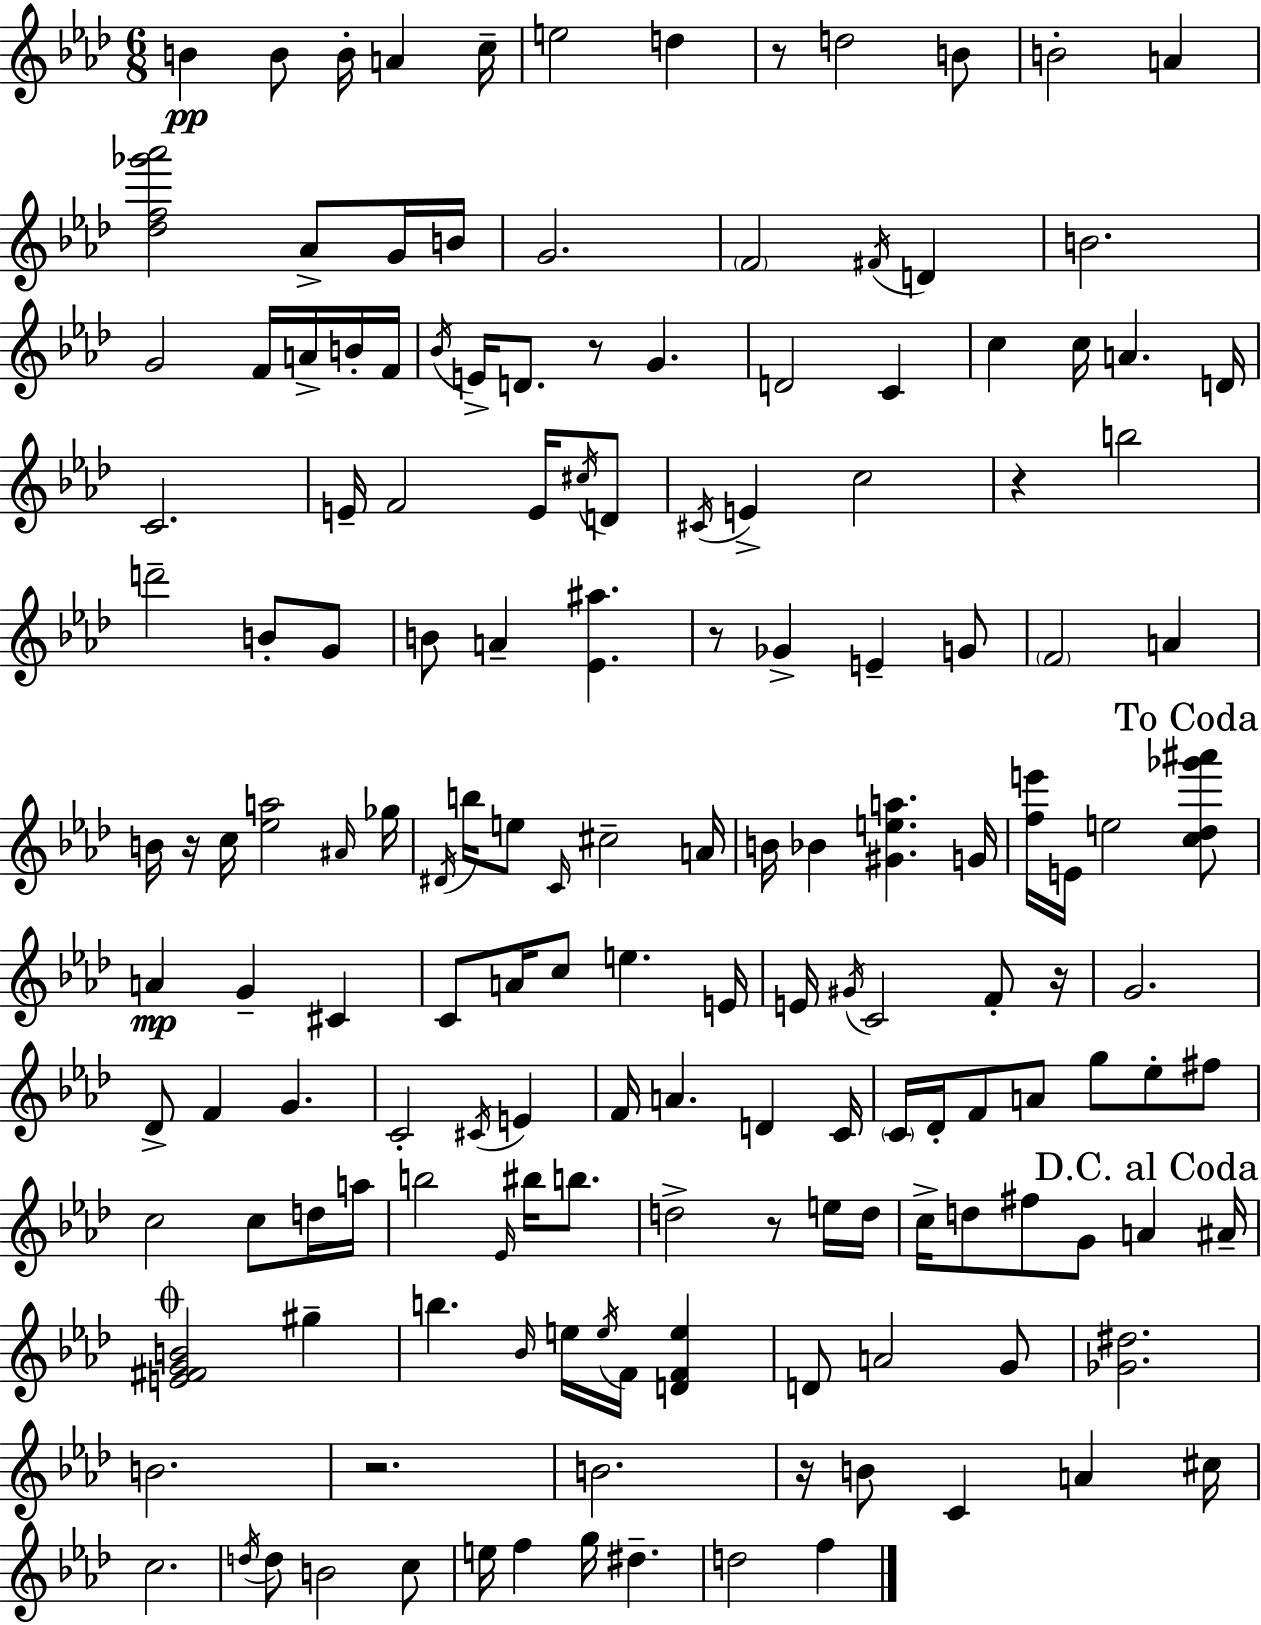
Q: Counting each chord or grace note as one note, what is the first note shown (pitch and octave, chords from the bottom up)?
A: B4